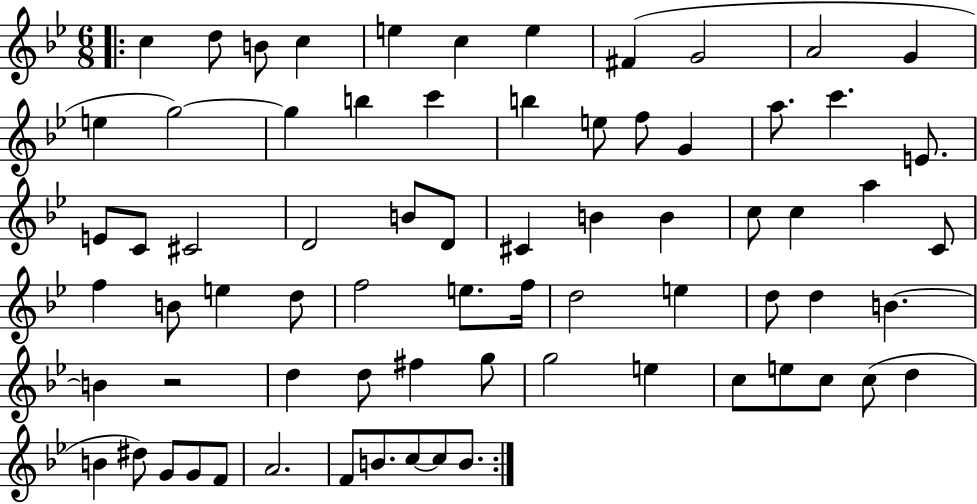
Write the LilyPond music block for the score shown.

{
  \clef treble
  \numericTimeSignature
  \time 6/8
  \key bes \major
  \repeat volta 2 { \bar ".|:" c''4 d''8 b'8 c''4 | e''4 c''4 e''4 | fis'4( g'2 | a'2 g'4 | \break e''4 g''2~) | g''4 b''4 c'''4 | b''4 e''8 f''8 g'4 | a''8. c'''4. e'8. | \break e'8 c'8 cis'2 | d'2 b'8 d'8 | cis'4 b'4 b'4 | c''8 c''4 a''4 c'8 | \break f''4 b'8 e''4 d''8 | f''2 e''8. f''16 | d''2 e''4 | d''8 d''4 b'4.~ | \break b'4 r2 | d''4 d''8 fis''4 g''8 | g''2 e''4 | c''8 e''8 c''8 c''8( d''4 | \break b'4 dis''8) g'8 g'8 f'8 | a'2. | f'8 b'8. c''8~ c''8 b'8. | }
}